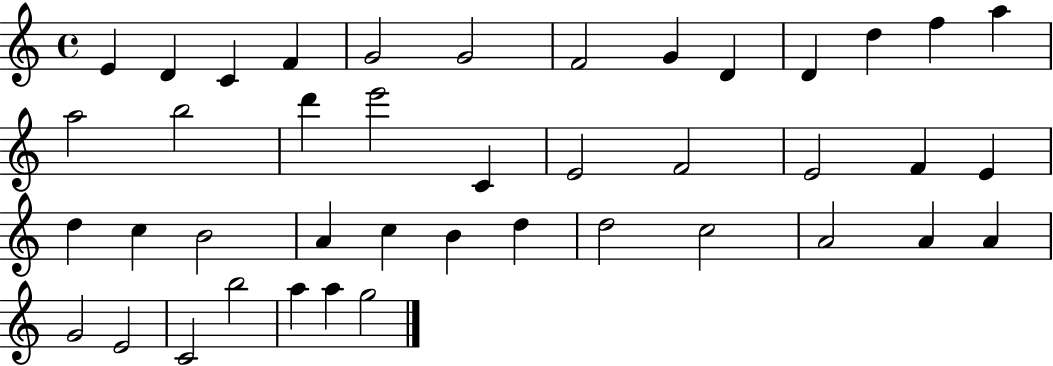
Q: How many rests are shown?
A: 0